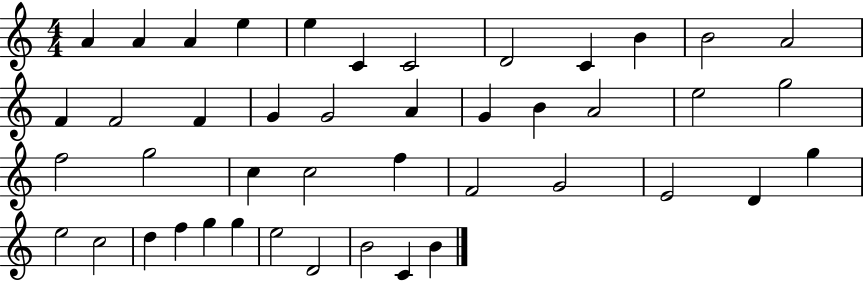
A4/q A4/q A4/q E5/q E5/q C4/q C4/h D4/h C4/q B4/q B4/h A4/h F4/q F4/h F4/q G4/q G4/h A4/q G4/q B4/q A4/h E5/h G5/h F5/h G5/h C5/q C5/h F5/q F4/h G4/h E4/h D4/q G5/q E5/h C5/h D5/q F5/q G5/q G5/q E5/h D4/h B4/h C4/q B4/q